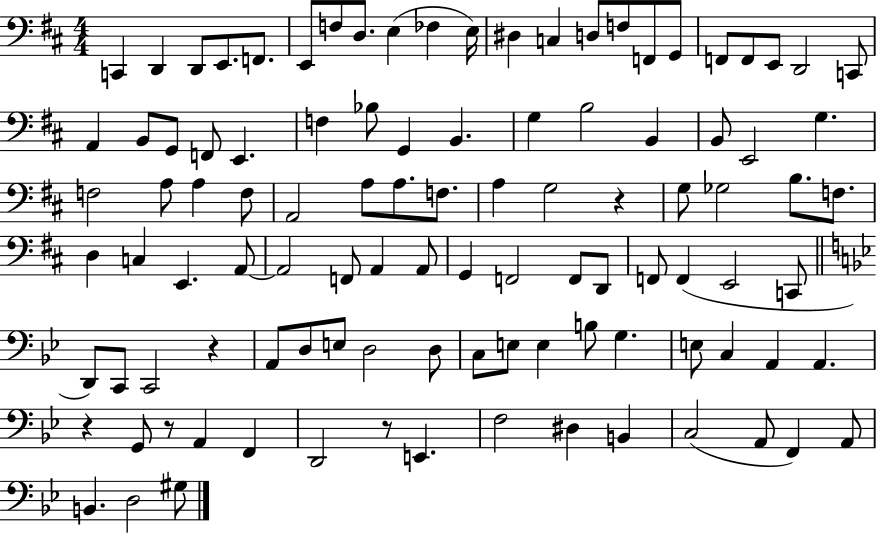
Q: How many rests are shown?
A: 5